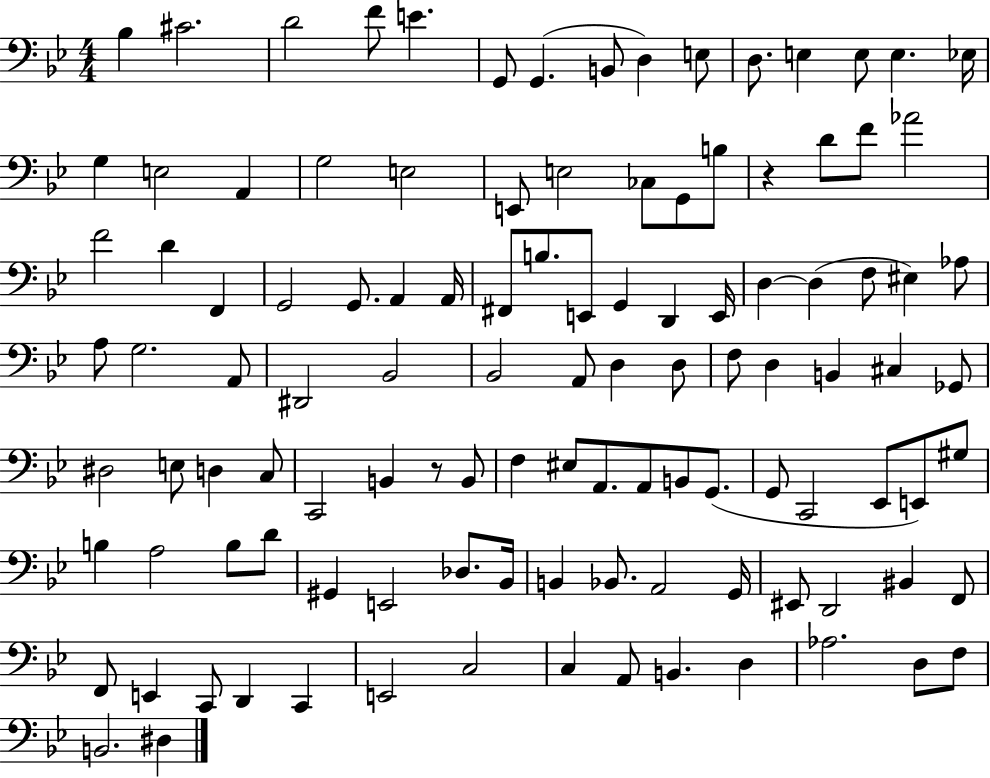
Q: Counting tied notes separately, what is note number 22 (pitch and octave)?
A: E3